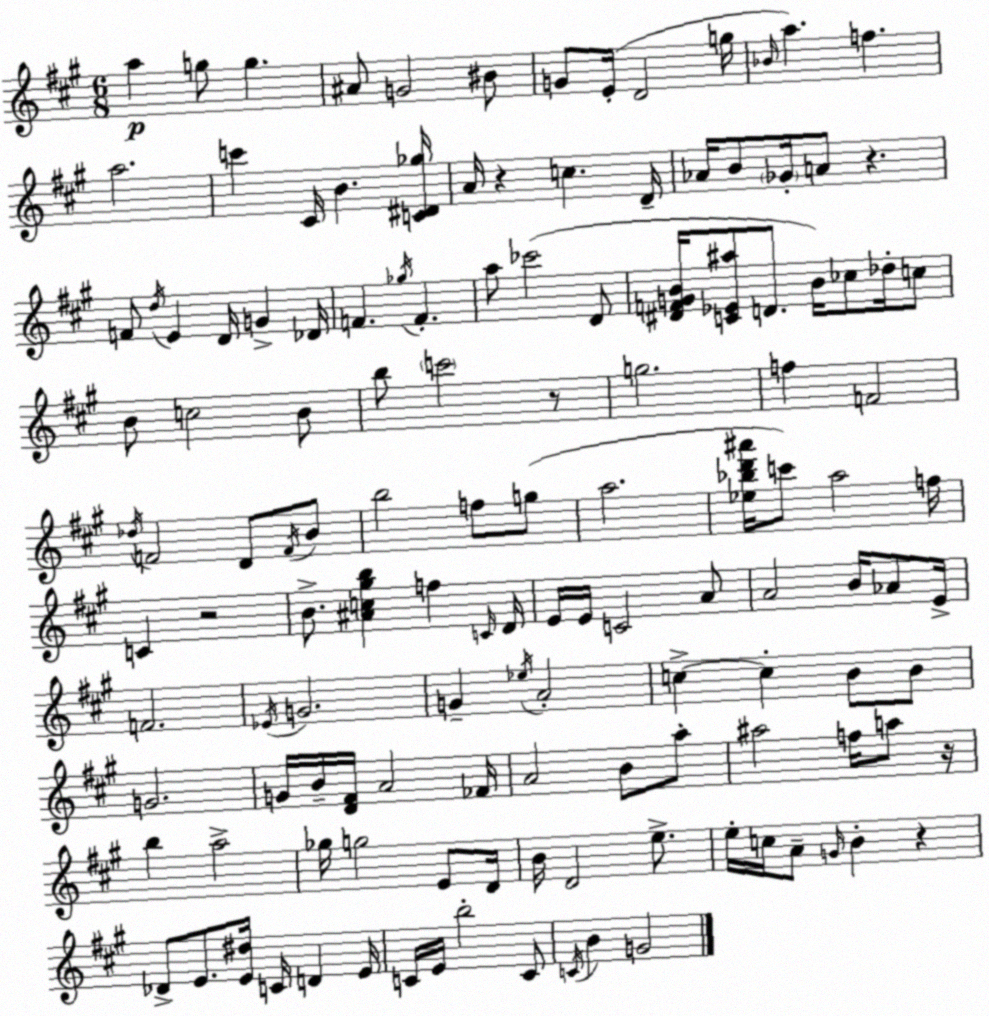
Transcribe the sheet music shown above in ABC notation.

X:1
T:
M:6/8
L:1/8
K:A
!p!a2 =g =g3 | ^A =G4 ^B | =G (.E/2 D4 =g/2 | {_B/2} a3) =f3 |
a6 | =c'2 ^C/2 B3 [=C^D_g]/2 | A/2 z2 =c3 !tenuto!D/2 | _A/2 B ._G/2 =A z3 |
=F {/d/2} E2 D/2 !accent!=G2 _D/2 | =F3 {/_g/2} .=F3 | a (_c'4 D | [^D=F=GB]/2 [=C_E^a] =D3/2 B/2) _c ._d/2 =c |
B =c4 B | b =c'4 z | =g6 | =f2 =F4 |
{/_d/2} =F4 =D {/=F/2} B | b4 =f (=g | a6 | [_e_bd'^a']/2 =c') =a4 =f/2 |
=C2 z4 | !accent!B3/2 [^A=cgb]2 =f2 {=C/2} D/2 | E/2 E/2 =C4 A | A4 B/2 _A !accent!E/2 |
=F6 | {/_E/2} =G6 | !tenuto!=G2 {/_e/2} .A4 | !accent!=c2- .=c2 B B |
=G6 | =G/2 !tenuto!B/2 [DF]/2 A4 _F/2 | A4 B .a | ^a4 =f/2 =a z/2 |
b2 !accent!a4 | _g/2 =g4 E D/2 | B/2 D4 !accent!e3/2 | .e/2 =c/2 !tenuto!A {=G/2} .B2 z2 |
!accent!_D E3/2 [E^d]/2 =C/2 =D2 E/2 | =C/2 E/2 .b4 =C | {/=C/2} B2 =G4 |]